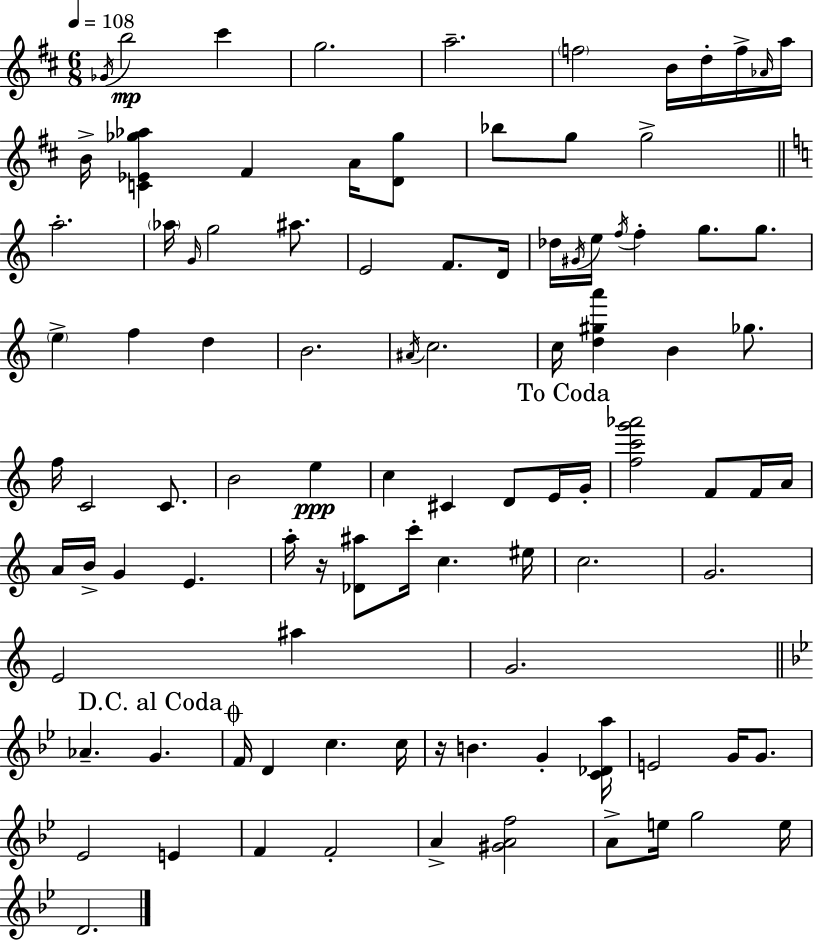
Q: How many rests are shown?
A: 2